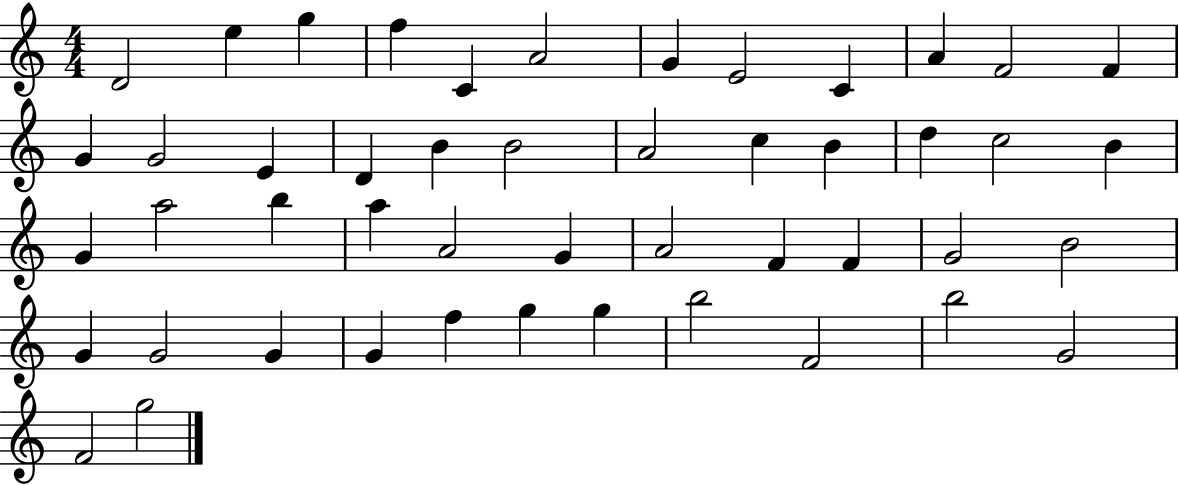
D4/h E5/q G5/q F5/q C4/q A4/h G4/q E4/h C4/q A4/q F4/h F4/q G4/q G4/h E4/q D4/q B4/q B4/h A4/h C5/q B4/q D5/q C5/h B4/q G4/q A5/h B5/q A5/q A4/h G4/q A4/h F4/q F4/q G4/h B4/h G4/q G4/h G4/q G4/q F5/q G5/q G5/q B5/h F4/h B5/h G4/h F4/h G5/h